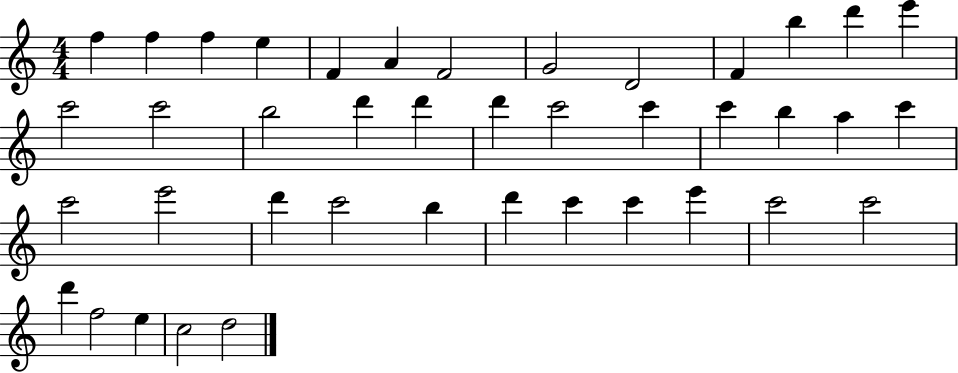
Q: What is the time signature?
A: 4/4